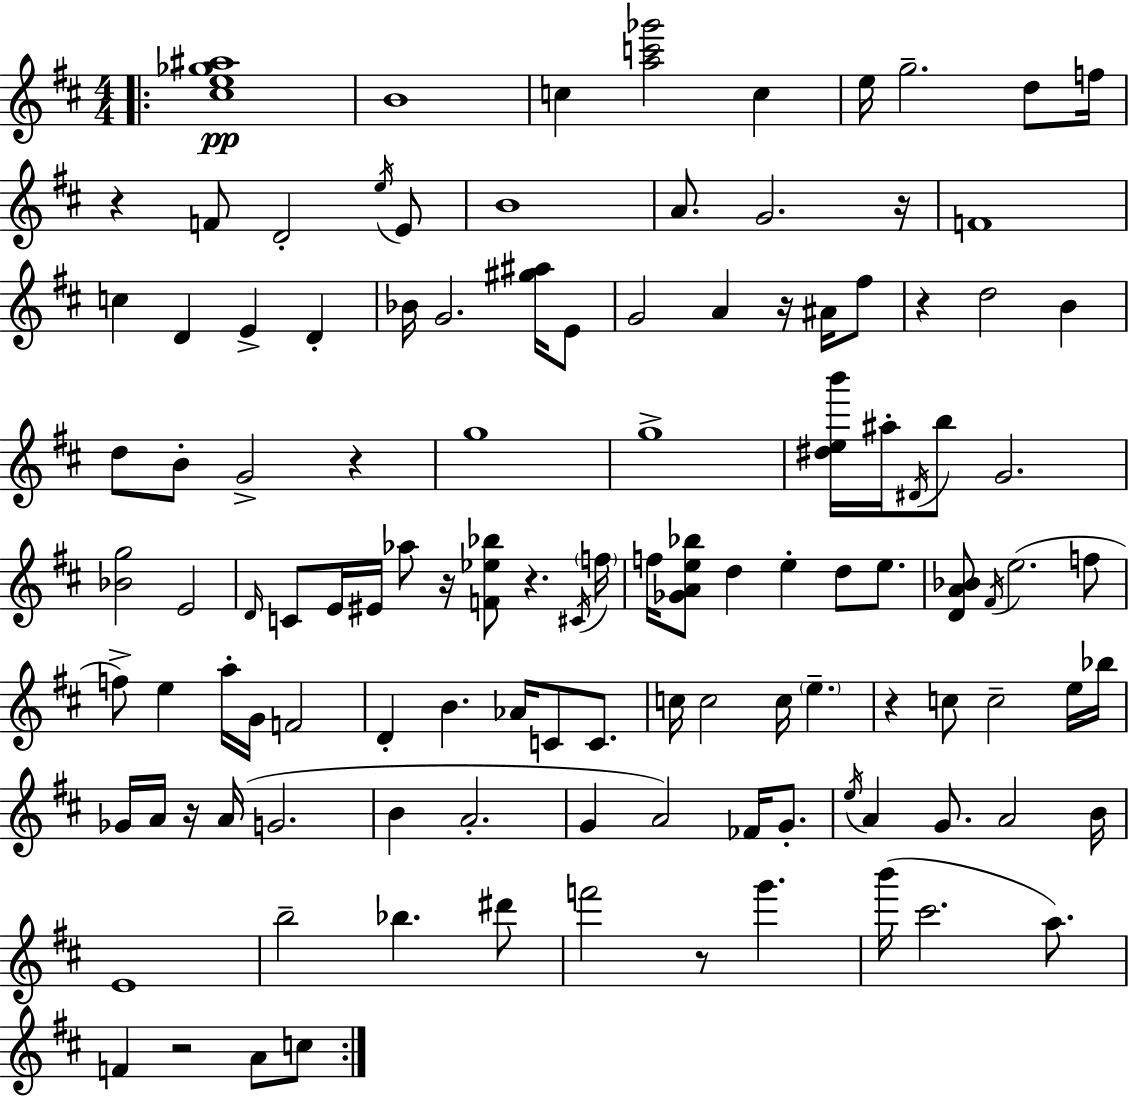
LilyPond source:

{
  \clef treble
  \numericTimeSignature
  \time 4/4
  \key d \major
  \repeat volta 2 { \bar ".|:" <cis'' e'' ges'' ais''>1\pp | b'1 | c''4 <a'' c''' ges'''>2 c''4 | e''16 g''2.-- d''8 f''16 | \break r4 f'8 d'2-. \acciaccatura { e''16 } e'8 | b'1 | a'8. g'2. r16 | f'1 | \break c''4 d'4 e'4-> d'4-. | bes'16 g'2. <gis'' ais''>16 e'8 | g'2 a'4 r16 ais'16 fis''8 | r4 d''2 b'4 | \break d''8 b'8-. g'2-> r4 | g''1 | g''1-> | <dis'' e'' b'''>16 ais''16-. \acciaccatura { dis'16 } b''8 g'2. | \break <bes' g''>2 e'2 | \grace { d'16 } c'8 e'16 eis'16 aes''8 r16 <f' ees'' bes''>8 r4. \acciaccatura { cis'16 } \parenthesize f''16 | f''16 <ges' a' e'' bes''>8 d''4 e''4-. d''8 e''8. | <d' a' bes'>8 \acciaccatura { fis'16 }( e''2. f''8 | \break f''8->) e''4 a''16-. g'16 f'2 | d'4-. b'4. aes'16 c'8 c'8. | c''16 c''2 c''16 \parenthesize e''4.-- | r4 c''8 c''2-- e''16 bes''16 | \break ges'16 a'16 r16 a'16( g'2. | b'4 a'2.-. | g'4 a'2) fes'16 g'8.-. | \acciaccatura { e''16 } a'4 g'8. a'2 b'16 | \break e'1 | b''2-- bes''4. dis'''8 | f'''2 r8 g'''4. | b'''16( cis'''2. a''8.) | \break f'4 r2 a'8 c''8 | }
}